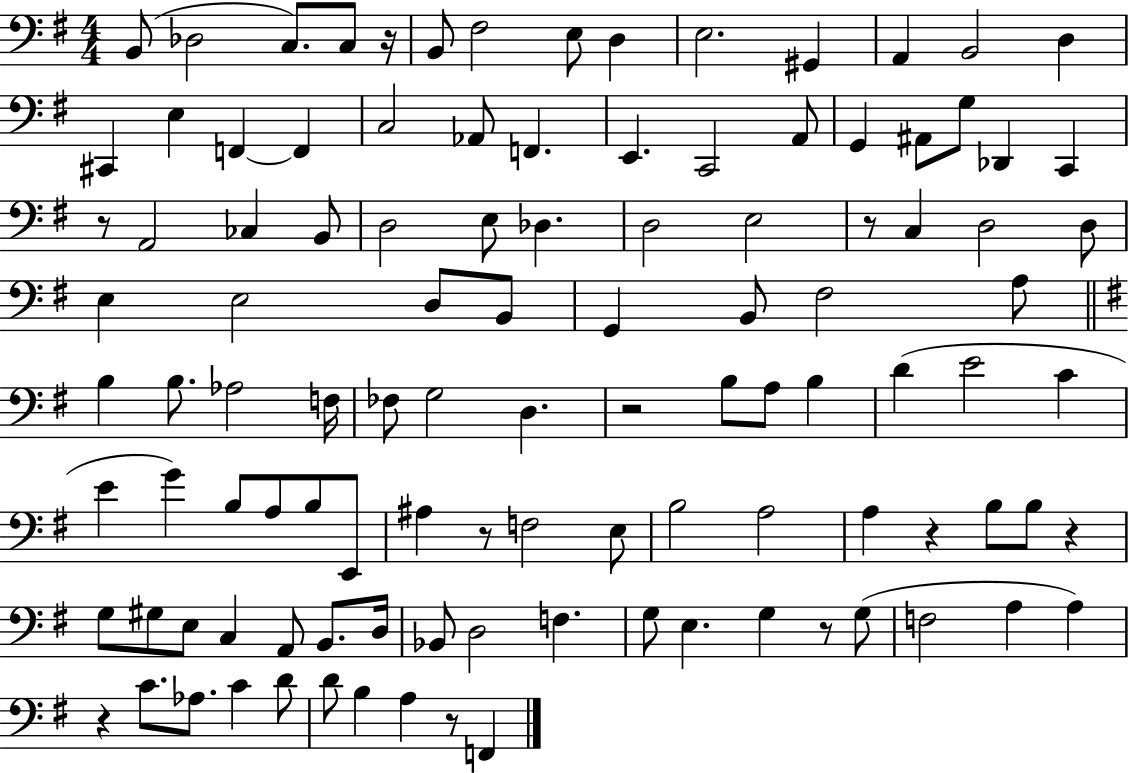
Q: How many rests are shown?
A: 10